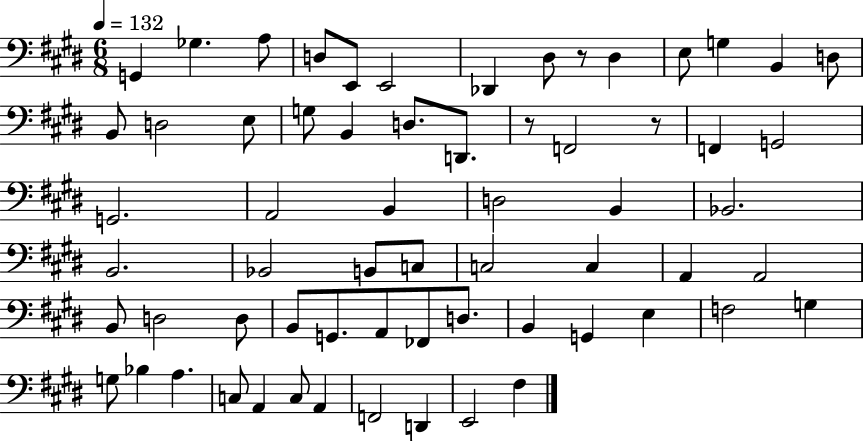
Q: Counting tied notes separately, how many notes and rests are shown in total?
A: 64